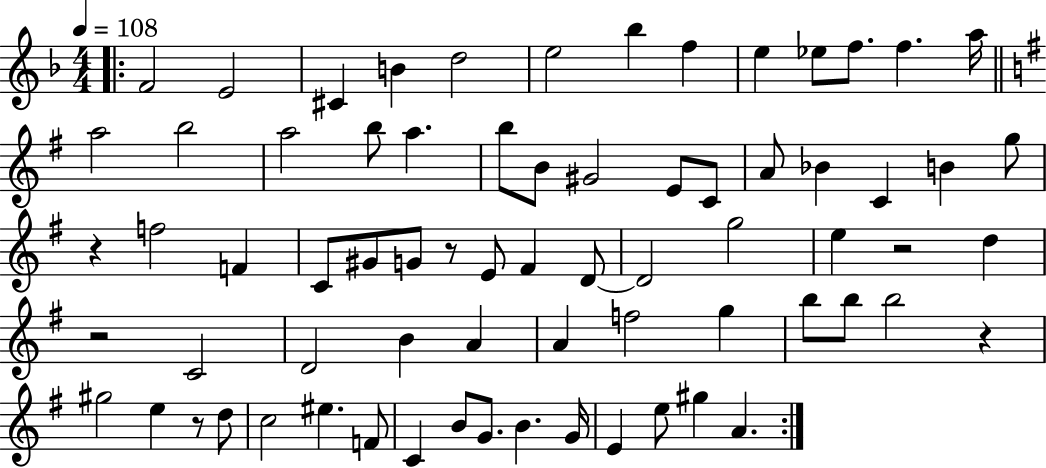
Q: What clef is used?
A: treble